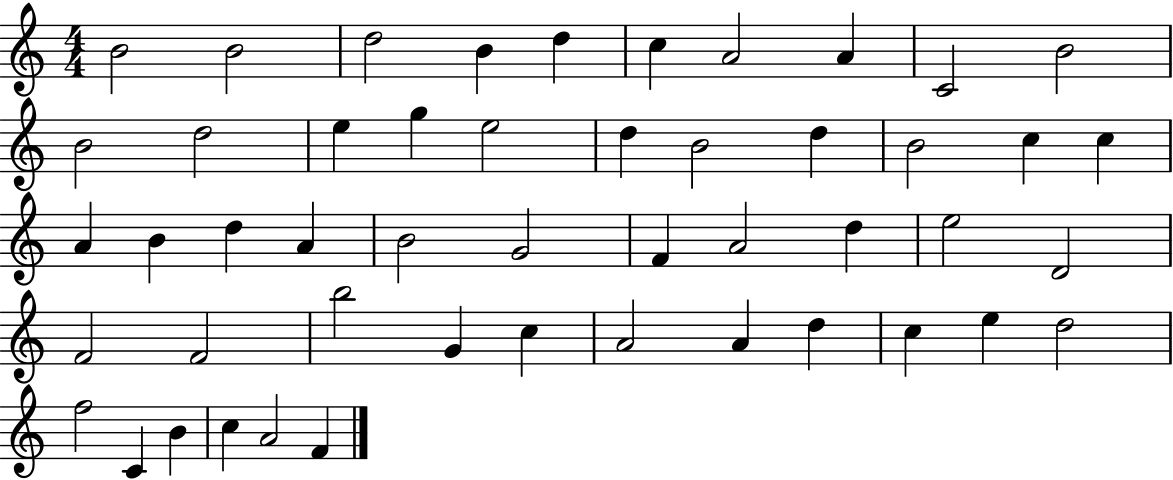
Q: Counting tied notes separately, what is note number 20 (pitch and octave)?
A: C5